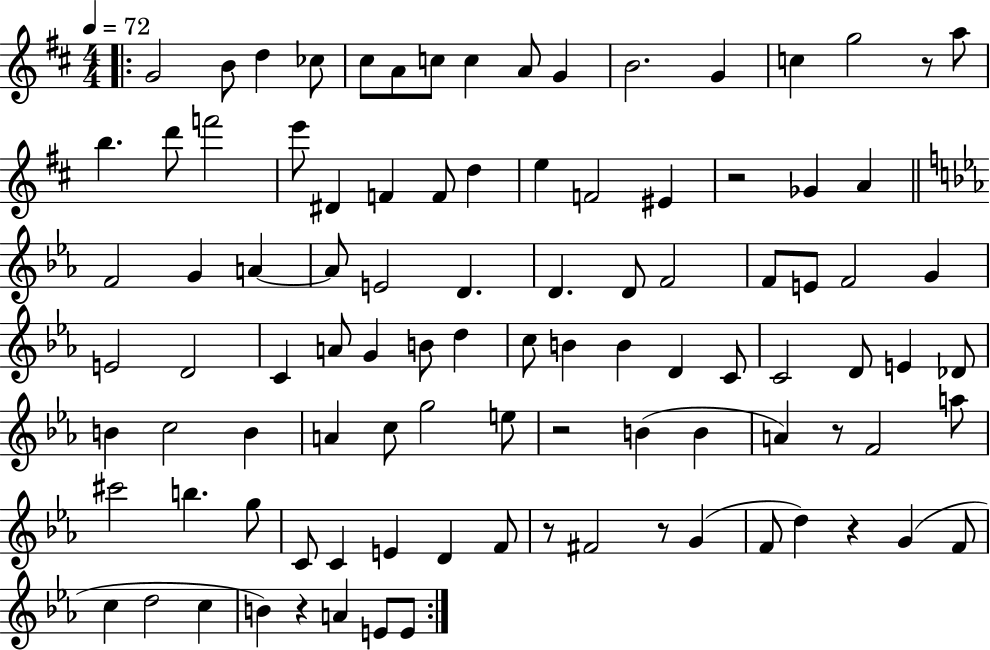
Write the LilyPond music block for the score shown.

{
  \clef treble
  \numericTimeSignature
  \time 4/4
  \key d \major
  \tempo 4 = 72
  \repeat volta 2 { \bar ".|:" g'2 b'8 d''4 ces''8 | cis''8 a'8 c''8 c''4 a'8 g'4 | b'2. g'4 | c''4 g''2 r8 a''8 | \break b''4. d'''8 f'''2 | e'''8 dis'4 f'4 f'8 d''4 | e''4 f'2 eis'4 | r2 ges'4 a'4 | \break \bar "||" \break \key c \minor f'2 g'4 a'4~ | a'8 e'2 d'4. | d'4. d'8 f'2 | f'8 e'8 f'2 g'4 | \break e'2 d'2 | c'4 a'8 g'4 b'8 d''4 | c''8 b'4 b'4 d'4 c'8 | c'2 d'8 e'4 des'8 | \break b'4 c''2 b'4 | a'4 c''8 g''2 e''8 | r2 b'4( b'4 | a'4) r8 f'2 a''8 | \break cis'''2 b''4. g''8 | c'8 c'4 e'4 d'4 f'8 | r8 fis'2 r8 g'4( | f'8 d''4) r4 g'4( f'8 | \break c''4 d''2 c''4 | b'4) r4 a'4 e'8 e'8 | }
}